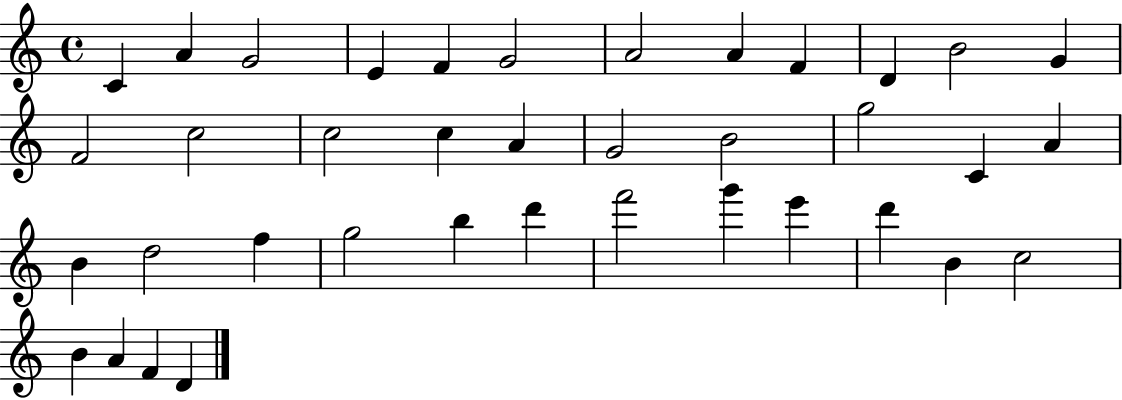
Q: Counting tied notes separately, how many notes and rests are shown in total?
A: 38